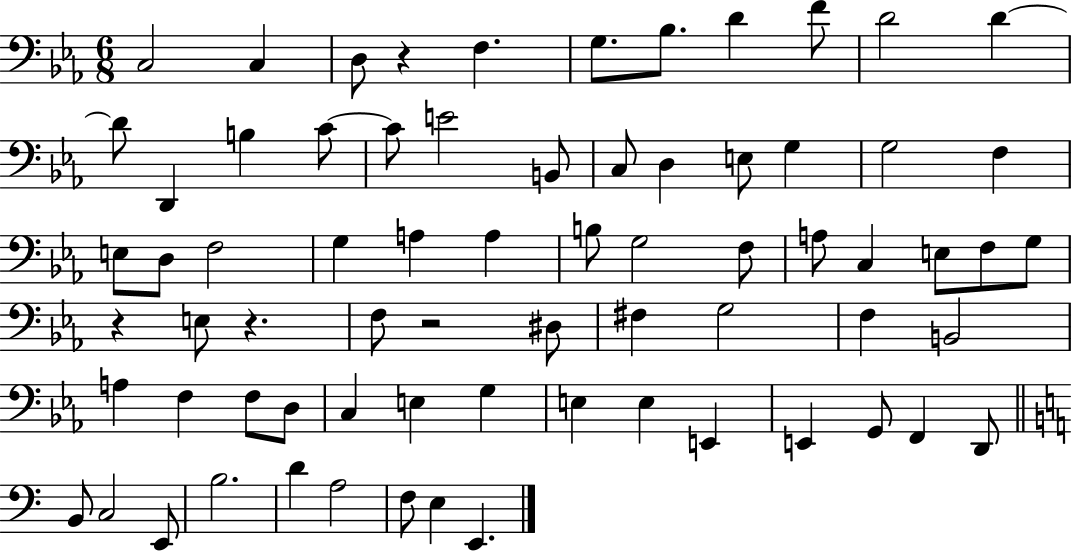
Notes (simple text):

C3/h C3/q D3/e R/q F3/q. G3/e. Bb3/e. D4/q F4/e D4/h D4/q D4/e D2/q B3/q C4/e C4/e E4/h B2/e C3/e D3/q E3/e G3/q G3/h F3/q E3/e D3/e F3/h G3/q A3/q A3/q B3/e G3/h F3/e A3/e C3/q E3/e F3/e G3/e R/q E3/e R/q. F3/e R/h D#3/e F#3/q G3/h F3/q B2/h A3/q F3/q F3/e D3/e C3/q E3/q G3/q E3/q E3/q E2/q E2/q G2/e F2/q D2/e B2/e C3/h E2/e B3/h. D4/q A3/h F3/e E3/q E2/q.